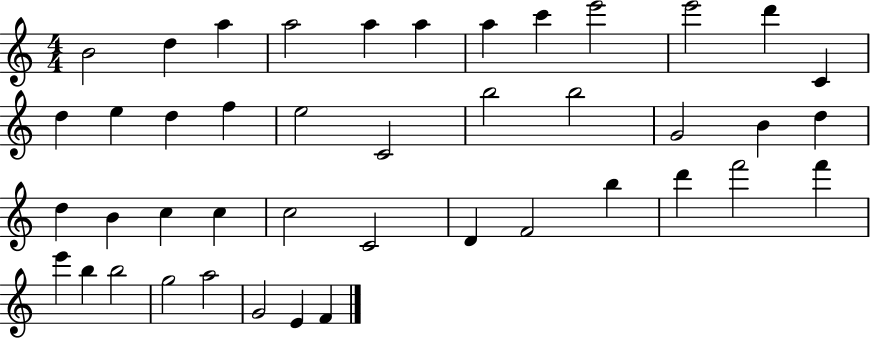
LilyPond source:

{
  \clef treble
  \numericTimeSignature
  \time 4/4
  \key c \major
  b'2 d''4 a''4 | a''2 a''4 a''4 | a''4 c'''4 e'''2 | e'''2 d'''4 c'4 | \break d''4 e''4 d''4 f''4 | e''2 c'2 | b''2 b''2 | g'2 b'4 d''4 | \break d''4 b'4 c''4 c''4 | c''2 c'2 | d'4 f'2 b''4 | d'''4 f'''2 f'''4 | \break e'''4 b''4 b''2 | g''2 a''2 | g'2 e'4 f'4 | \bar "|."
}